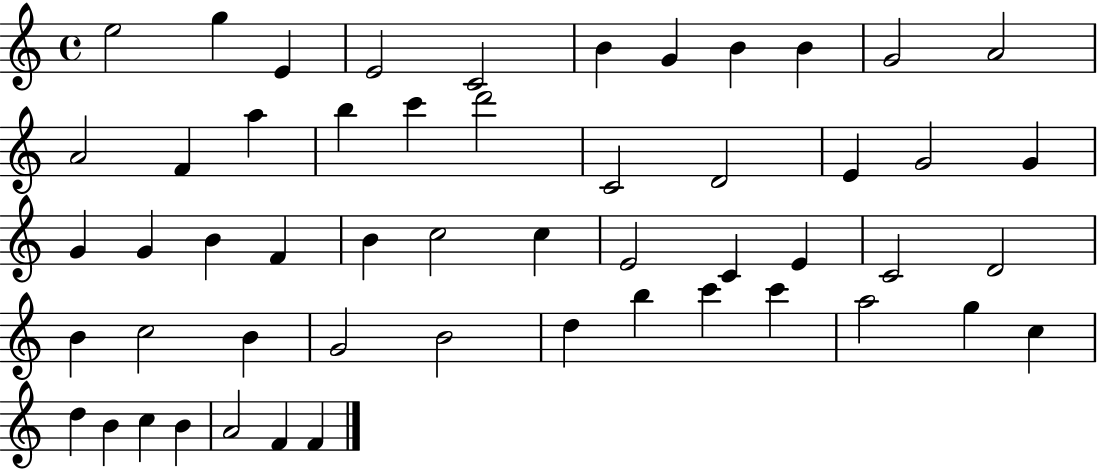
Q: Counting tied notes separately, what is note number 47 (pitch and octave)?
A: D5